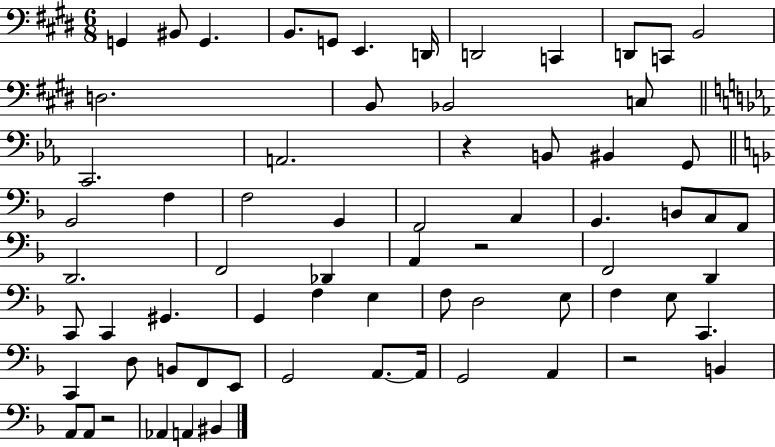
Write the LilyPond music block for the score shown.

{
  \clef bass
  \numericTimeSignature
  \time 6/8
  \key e \major
  g,4 bis,8 g,4. | b,8. g,8 e,4. d,16 | d,2 c,4 | d,8 c,8 b,2 | \break d2. | b,8 bes,2 c8 | \bar "||" \break \key ees \major c,2. | a,2. | r4 b,8 bis,4 g,8 | \bar "||" \break \key f \major g,2 f4 | f2 g,4 | f,2 a,4 | g,4. b,8 a,8 f,8 | \break d,2. | f,2 des,4 | a,4 r2 | f,2 d,4 | \break c,8 c,4 gis,4. | g,4 f4 e4 | f8 d2 e8 | f4 e8 c,4. | \break c,4 d8 b,8 f,8 e,8 | g,2 a,8.~ a,16 | g,2 a,4 | r2 b,4 | \break a,8 a,8 r2 | aes,4 a,4 bis,4 | \bar "|."
}